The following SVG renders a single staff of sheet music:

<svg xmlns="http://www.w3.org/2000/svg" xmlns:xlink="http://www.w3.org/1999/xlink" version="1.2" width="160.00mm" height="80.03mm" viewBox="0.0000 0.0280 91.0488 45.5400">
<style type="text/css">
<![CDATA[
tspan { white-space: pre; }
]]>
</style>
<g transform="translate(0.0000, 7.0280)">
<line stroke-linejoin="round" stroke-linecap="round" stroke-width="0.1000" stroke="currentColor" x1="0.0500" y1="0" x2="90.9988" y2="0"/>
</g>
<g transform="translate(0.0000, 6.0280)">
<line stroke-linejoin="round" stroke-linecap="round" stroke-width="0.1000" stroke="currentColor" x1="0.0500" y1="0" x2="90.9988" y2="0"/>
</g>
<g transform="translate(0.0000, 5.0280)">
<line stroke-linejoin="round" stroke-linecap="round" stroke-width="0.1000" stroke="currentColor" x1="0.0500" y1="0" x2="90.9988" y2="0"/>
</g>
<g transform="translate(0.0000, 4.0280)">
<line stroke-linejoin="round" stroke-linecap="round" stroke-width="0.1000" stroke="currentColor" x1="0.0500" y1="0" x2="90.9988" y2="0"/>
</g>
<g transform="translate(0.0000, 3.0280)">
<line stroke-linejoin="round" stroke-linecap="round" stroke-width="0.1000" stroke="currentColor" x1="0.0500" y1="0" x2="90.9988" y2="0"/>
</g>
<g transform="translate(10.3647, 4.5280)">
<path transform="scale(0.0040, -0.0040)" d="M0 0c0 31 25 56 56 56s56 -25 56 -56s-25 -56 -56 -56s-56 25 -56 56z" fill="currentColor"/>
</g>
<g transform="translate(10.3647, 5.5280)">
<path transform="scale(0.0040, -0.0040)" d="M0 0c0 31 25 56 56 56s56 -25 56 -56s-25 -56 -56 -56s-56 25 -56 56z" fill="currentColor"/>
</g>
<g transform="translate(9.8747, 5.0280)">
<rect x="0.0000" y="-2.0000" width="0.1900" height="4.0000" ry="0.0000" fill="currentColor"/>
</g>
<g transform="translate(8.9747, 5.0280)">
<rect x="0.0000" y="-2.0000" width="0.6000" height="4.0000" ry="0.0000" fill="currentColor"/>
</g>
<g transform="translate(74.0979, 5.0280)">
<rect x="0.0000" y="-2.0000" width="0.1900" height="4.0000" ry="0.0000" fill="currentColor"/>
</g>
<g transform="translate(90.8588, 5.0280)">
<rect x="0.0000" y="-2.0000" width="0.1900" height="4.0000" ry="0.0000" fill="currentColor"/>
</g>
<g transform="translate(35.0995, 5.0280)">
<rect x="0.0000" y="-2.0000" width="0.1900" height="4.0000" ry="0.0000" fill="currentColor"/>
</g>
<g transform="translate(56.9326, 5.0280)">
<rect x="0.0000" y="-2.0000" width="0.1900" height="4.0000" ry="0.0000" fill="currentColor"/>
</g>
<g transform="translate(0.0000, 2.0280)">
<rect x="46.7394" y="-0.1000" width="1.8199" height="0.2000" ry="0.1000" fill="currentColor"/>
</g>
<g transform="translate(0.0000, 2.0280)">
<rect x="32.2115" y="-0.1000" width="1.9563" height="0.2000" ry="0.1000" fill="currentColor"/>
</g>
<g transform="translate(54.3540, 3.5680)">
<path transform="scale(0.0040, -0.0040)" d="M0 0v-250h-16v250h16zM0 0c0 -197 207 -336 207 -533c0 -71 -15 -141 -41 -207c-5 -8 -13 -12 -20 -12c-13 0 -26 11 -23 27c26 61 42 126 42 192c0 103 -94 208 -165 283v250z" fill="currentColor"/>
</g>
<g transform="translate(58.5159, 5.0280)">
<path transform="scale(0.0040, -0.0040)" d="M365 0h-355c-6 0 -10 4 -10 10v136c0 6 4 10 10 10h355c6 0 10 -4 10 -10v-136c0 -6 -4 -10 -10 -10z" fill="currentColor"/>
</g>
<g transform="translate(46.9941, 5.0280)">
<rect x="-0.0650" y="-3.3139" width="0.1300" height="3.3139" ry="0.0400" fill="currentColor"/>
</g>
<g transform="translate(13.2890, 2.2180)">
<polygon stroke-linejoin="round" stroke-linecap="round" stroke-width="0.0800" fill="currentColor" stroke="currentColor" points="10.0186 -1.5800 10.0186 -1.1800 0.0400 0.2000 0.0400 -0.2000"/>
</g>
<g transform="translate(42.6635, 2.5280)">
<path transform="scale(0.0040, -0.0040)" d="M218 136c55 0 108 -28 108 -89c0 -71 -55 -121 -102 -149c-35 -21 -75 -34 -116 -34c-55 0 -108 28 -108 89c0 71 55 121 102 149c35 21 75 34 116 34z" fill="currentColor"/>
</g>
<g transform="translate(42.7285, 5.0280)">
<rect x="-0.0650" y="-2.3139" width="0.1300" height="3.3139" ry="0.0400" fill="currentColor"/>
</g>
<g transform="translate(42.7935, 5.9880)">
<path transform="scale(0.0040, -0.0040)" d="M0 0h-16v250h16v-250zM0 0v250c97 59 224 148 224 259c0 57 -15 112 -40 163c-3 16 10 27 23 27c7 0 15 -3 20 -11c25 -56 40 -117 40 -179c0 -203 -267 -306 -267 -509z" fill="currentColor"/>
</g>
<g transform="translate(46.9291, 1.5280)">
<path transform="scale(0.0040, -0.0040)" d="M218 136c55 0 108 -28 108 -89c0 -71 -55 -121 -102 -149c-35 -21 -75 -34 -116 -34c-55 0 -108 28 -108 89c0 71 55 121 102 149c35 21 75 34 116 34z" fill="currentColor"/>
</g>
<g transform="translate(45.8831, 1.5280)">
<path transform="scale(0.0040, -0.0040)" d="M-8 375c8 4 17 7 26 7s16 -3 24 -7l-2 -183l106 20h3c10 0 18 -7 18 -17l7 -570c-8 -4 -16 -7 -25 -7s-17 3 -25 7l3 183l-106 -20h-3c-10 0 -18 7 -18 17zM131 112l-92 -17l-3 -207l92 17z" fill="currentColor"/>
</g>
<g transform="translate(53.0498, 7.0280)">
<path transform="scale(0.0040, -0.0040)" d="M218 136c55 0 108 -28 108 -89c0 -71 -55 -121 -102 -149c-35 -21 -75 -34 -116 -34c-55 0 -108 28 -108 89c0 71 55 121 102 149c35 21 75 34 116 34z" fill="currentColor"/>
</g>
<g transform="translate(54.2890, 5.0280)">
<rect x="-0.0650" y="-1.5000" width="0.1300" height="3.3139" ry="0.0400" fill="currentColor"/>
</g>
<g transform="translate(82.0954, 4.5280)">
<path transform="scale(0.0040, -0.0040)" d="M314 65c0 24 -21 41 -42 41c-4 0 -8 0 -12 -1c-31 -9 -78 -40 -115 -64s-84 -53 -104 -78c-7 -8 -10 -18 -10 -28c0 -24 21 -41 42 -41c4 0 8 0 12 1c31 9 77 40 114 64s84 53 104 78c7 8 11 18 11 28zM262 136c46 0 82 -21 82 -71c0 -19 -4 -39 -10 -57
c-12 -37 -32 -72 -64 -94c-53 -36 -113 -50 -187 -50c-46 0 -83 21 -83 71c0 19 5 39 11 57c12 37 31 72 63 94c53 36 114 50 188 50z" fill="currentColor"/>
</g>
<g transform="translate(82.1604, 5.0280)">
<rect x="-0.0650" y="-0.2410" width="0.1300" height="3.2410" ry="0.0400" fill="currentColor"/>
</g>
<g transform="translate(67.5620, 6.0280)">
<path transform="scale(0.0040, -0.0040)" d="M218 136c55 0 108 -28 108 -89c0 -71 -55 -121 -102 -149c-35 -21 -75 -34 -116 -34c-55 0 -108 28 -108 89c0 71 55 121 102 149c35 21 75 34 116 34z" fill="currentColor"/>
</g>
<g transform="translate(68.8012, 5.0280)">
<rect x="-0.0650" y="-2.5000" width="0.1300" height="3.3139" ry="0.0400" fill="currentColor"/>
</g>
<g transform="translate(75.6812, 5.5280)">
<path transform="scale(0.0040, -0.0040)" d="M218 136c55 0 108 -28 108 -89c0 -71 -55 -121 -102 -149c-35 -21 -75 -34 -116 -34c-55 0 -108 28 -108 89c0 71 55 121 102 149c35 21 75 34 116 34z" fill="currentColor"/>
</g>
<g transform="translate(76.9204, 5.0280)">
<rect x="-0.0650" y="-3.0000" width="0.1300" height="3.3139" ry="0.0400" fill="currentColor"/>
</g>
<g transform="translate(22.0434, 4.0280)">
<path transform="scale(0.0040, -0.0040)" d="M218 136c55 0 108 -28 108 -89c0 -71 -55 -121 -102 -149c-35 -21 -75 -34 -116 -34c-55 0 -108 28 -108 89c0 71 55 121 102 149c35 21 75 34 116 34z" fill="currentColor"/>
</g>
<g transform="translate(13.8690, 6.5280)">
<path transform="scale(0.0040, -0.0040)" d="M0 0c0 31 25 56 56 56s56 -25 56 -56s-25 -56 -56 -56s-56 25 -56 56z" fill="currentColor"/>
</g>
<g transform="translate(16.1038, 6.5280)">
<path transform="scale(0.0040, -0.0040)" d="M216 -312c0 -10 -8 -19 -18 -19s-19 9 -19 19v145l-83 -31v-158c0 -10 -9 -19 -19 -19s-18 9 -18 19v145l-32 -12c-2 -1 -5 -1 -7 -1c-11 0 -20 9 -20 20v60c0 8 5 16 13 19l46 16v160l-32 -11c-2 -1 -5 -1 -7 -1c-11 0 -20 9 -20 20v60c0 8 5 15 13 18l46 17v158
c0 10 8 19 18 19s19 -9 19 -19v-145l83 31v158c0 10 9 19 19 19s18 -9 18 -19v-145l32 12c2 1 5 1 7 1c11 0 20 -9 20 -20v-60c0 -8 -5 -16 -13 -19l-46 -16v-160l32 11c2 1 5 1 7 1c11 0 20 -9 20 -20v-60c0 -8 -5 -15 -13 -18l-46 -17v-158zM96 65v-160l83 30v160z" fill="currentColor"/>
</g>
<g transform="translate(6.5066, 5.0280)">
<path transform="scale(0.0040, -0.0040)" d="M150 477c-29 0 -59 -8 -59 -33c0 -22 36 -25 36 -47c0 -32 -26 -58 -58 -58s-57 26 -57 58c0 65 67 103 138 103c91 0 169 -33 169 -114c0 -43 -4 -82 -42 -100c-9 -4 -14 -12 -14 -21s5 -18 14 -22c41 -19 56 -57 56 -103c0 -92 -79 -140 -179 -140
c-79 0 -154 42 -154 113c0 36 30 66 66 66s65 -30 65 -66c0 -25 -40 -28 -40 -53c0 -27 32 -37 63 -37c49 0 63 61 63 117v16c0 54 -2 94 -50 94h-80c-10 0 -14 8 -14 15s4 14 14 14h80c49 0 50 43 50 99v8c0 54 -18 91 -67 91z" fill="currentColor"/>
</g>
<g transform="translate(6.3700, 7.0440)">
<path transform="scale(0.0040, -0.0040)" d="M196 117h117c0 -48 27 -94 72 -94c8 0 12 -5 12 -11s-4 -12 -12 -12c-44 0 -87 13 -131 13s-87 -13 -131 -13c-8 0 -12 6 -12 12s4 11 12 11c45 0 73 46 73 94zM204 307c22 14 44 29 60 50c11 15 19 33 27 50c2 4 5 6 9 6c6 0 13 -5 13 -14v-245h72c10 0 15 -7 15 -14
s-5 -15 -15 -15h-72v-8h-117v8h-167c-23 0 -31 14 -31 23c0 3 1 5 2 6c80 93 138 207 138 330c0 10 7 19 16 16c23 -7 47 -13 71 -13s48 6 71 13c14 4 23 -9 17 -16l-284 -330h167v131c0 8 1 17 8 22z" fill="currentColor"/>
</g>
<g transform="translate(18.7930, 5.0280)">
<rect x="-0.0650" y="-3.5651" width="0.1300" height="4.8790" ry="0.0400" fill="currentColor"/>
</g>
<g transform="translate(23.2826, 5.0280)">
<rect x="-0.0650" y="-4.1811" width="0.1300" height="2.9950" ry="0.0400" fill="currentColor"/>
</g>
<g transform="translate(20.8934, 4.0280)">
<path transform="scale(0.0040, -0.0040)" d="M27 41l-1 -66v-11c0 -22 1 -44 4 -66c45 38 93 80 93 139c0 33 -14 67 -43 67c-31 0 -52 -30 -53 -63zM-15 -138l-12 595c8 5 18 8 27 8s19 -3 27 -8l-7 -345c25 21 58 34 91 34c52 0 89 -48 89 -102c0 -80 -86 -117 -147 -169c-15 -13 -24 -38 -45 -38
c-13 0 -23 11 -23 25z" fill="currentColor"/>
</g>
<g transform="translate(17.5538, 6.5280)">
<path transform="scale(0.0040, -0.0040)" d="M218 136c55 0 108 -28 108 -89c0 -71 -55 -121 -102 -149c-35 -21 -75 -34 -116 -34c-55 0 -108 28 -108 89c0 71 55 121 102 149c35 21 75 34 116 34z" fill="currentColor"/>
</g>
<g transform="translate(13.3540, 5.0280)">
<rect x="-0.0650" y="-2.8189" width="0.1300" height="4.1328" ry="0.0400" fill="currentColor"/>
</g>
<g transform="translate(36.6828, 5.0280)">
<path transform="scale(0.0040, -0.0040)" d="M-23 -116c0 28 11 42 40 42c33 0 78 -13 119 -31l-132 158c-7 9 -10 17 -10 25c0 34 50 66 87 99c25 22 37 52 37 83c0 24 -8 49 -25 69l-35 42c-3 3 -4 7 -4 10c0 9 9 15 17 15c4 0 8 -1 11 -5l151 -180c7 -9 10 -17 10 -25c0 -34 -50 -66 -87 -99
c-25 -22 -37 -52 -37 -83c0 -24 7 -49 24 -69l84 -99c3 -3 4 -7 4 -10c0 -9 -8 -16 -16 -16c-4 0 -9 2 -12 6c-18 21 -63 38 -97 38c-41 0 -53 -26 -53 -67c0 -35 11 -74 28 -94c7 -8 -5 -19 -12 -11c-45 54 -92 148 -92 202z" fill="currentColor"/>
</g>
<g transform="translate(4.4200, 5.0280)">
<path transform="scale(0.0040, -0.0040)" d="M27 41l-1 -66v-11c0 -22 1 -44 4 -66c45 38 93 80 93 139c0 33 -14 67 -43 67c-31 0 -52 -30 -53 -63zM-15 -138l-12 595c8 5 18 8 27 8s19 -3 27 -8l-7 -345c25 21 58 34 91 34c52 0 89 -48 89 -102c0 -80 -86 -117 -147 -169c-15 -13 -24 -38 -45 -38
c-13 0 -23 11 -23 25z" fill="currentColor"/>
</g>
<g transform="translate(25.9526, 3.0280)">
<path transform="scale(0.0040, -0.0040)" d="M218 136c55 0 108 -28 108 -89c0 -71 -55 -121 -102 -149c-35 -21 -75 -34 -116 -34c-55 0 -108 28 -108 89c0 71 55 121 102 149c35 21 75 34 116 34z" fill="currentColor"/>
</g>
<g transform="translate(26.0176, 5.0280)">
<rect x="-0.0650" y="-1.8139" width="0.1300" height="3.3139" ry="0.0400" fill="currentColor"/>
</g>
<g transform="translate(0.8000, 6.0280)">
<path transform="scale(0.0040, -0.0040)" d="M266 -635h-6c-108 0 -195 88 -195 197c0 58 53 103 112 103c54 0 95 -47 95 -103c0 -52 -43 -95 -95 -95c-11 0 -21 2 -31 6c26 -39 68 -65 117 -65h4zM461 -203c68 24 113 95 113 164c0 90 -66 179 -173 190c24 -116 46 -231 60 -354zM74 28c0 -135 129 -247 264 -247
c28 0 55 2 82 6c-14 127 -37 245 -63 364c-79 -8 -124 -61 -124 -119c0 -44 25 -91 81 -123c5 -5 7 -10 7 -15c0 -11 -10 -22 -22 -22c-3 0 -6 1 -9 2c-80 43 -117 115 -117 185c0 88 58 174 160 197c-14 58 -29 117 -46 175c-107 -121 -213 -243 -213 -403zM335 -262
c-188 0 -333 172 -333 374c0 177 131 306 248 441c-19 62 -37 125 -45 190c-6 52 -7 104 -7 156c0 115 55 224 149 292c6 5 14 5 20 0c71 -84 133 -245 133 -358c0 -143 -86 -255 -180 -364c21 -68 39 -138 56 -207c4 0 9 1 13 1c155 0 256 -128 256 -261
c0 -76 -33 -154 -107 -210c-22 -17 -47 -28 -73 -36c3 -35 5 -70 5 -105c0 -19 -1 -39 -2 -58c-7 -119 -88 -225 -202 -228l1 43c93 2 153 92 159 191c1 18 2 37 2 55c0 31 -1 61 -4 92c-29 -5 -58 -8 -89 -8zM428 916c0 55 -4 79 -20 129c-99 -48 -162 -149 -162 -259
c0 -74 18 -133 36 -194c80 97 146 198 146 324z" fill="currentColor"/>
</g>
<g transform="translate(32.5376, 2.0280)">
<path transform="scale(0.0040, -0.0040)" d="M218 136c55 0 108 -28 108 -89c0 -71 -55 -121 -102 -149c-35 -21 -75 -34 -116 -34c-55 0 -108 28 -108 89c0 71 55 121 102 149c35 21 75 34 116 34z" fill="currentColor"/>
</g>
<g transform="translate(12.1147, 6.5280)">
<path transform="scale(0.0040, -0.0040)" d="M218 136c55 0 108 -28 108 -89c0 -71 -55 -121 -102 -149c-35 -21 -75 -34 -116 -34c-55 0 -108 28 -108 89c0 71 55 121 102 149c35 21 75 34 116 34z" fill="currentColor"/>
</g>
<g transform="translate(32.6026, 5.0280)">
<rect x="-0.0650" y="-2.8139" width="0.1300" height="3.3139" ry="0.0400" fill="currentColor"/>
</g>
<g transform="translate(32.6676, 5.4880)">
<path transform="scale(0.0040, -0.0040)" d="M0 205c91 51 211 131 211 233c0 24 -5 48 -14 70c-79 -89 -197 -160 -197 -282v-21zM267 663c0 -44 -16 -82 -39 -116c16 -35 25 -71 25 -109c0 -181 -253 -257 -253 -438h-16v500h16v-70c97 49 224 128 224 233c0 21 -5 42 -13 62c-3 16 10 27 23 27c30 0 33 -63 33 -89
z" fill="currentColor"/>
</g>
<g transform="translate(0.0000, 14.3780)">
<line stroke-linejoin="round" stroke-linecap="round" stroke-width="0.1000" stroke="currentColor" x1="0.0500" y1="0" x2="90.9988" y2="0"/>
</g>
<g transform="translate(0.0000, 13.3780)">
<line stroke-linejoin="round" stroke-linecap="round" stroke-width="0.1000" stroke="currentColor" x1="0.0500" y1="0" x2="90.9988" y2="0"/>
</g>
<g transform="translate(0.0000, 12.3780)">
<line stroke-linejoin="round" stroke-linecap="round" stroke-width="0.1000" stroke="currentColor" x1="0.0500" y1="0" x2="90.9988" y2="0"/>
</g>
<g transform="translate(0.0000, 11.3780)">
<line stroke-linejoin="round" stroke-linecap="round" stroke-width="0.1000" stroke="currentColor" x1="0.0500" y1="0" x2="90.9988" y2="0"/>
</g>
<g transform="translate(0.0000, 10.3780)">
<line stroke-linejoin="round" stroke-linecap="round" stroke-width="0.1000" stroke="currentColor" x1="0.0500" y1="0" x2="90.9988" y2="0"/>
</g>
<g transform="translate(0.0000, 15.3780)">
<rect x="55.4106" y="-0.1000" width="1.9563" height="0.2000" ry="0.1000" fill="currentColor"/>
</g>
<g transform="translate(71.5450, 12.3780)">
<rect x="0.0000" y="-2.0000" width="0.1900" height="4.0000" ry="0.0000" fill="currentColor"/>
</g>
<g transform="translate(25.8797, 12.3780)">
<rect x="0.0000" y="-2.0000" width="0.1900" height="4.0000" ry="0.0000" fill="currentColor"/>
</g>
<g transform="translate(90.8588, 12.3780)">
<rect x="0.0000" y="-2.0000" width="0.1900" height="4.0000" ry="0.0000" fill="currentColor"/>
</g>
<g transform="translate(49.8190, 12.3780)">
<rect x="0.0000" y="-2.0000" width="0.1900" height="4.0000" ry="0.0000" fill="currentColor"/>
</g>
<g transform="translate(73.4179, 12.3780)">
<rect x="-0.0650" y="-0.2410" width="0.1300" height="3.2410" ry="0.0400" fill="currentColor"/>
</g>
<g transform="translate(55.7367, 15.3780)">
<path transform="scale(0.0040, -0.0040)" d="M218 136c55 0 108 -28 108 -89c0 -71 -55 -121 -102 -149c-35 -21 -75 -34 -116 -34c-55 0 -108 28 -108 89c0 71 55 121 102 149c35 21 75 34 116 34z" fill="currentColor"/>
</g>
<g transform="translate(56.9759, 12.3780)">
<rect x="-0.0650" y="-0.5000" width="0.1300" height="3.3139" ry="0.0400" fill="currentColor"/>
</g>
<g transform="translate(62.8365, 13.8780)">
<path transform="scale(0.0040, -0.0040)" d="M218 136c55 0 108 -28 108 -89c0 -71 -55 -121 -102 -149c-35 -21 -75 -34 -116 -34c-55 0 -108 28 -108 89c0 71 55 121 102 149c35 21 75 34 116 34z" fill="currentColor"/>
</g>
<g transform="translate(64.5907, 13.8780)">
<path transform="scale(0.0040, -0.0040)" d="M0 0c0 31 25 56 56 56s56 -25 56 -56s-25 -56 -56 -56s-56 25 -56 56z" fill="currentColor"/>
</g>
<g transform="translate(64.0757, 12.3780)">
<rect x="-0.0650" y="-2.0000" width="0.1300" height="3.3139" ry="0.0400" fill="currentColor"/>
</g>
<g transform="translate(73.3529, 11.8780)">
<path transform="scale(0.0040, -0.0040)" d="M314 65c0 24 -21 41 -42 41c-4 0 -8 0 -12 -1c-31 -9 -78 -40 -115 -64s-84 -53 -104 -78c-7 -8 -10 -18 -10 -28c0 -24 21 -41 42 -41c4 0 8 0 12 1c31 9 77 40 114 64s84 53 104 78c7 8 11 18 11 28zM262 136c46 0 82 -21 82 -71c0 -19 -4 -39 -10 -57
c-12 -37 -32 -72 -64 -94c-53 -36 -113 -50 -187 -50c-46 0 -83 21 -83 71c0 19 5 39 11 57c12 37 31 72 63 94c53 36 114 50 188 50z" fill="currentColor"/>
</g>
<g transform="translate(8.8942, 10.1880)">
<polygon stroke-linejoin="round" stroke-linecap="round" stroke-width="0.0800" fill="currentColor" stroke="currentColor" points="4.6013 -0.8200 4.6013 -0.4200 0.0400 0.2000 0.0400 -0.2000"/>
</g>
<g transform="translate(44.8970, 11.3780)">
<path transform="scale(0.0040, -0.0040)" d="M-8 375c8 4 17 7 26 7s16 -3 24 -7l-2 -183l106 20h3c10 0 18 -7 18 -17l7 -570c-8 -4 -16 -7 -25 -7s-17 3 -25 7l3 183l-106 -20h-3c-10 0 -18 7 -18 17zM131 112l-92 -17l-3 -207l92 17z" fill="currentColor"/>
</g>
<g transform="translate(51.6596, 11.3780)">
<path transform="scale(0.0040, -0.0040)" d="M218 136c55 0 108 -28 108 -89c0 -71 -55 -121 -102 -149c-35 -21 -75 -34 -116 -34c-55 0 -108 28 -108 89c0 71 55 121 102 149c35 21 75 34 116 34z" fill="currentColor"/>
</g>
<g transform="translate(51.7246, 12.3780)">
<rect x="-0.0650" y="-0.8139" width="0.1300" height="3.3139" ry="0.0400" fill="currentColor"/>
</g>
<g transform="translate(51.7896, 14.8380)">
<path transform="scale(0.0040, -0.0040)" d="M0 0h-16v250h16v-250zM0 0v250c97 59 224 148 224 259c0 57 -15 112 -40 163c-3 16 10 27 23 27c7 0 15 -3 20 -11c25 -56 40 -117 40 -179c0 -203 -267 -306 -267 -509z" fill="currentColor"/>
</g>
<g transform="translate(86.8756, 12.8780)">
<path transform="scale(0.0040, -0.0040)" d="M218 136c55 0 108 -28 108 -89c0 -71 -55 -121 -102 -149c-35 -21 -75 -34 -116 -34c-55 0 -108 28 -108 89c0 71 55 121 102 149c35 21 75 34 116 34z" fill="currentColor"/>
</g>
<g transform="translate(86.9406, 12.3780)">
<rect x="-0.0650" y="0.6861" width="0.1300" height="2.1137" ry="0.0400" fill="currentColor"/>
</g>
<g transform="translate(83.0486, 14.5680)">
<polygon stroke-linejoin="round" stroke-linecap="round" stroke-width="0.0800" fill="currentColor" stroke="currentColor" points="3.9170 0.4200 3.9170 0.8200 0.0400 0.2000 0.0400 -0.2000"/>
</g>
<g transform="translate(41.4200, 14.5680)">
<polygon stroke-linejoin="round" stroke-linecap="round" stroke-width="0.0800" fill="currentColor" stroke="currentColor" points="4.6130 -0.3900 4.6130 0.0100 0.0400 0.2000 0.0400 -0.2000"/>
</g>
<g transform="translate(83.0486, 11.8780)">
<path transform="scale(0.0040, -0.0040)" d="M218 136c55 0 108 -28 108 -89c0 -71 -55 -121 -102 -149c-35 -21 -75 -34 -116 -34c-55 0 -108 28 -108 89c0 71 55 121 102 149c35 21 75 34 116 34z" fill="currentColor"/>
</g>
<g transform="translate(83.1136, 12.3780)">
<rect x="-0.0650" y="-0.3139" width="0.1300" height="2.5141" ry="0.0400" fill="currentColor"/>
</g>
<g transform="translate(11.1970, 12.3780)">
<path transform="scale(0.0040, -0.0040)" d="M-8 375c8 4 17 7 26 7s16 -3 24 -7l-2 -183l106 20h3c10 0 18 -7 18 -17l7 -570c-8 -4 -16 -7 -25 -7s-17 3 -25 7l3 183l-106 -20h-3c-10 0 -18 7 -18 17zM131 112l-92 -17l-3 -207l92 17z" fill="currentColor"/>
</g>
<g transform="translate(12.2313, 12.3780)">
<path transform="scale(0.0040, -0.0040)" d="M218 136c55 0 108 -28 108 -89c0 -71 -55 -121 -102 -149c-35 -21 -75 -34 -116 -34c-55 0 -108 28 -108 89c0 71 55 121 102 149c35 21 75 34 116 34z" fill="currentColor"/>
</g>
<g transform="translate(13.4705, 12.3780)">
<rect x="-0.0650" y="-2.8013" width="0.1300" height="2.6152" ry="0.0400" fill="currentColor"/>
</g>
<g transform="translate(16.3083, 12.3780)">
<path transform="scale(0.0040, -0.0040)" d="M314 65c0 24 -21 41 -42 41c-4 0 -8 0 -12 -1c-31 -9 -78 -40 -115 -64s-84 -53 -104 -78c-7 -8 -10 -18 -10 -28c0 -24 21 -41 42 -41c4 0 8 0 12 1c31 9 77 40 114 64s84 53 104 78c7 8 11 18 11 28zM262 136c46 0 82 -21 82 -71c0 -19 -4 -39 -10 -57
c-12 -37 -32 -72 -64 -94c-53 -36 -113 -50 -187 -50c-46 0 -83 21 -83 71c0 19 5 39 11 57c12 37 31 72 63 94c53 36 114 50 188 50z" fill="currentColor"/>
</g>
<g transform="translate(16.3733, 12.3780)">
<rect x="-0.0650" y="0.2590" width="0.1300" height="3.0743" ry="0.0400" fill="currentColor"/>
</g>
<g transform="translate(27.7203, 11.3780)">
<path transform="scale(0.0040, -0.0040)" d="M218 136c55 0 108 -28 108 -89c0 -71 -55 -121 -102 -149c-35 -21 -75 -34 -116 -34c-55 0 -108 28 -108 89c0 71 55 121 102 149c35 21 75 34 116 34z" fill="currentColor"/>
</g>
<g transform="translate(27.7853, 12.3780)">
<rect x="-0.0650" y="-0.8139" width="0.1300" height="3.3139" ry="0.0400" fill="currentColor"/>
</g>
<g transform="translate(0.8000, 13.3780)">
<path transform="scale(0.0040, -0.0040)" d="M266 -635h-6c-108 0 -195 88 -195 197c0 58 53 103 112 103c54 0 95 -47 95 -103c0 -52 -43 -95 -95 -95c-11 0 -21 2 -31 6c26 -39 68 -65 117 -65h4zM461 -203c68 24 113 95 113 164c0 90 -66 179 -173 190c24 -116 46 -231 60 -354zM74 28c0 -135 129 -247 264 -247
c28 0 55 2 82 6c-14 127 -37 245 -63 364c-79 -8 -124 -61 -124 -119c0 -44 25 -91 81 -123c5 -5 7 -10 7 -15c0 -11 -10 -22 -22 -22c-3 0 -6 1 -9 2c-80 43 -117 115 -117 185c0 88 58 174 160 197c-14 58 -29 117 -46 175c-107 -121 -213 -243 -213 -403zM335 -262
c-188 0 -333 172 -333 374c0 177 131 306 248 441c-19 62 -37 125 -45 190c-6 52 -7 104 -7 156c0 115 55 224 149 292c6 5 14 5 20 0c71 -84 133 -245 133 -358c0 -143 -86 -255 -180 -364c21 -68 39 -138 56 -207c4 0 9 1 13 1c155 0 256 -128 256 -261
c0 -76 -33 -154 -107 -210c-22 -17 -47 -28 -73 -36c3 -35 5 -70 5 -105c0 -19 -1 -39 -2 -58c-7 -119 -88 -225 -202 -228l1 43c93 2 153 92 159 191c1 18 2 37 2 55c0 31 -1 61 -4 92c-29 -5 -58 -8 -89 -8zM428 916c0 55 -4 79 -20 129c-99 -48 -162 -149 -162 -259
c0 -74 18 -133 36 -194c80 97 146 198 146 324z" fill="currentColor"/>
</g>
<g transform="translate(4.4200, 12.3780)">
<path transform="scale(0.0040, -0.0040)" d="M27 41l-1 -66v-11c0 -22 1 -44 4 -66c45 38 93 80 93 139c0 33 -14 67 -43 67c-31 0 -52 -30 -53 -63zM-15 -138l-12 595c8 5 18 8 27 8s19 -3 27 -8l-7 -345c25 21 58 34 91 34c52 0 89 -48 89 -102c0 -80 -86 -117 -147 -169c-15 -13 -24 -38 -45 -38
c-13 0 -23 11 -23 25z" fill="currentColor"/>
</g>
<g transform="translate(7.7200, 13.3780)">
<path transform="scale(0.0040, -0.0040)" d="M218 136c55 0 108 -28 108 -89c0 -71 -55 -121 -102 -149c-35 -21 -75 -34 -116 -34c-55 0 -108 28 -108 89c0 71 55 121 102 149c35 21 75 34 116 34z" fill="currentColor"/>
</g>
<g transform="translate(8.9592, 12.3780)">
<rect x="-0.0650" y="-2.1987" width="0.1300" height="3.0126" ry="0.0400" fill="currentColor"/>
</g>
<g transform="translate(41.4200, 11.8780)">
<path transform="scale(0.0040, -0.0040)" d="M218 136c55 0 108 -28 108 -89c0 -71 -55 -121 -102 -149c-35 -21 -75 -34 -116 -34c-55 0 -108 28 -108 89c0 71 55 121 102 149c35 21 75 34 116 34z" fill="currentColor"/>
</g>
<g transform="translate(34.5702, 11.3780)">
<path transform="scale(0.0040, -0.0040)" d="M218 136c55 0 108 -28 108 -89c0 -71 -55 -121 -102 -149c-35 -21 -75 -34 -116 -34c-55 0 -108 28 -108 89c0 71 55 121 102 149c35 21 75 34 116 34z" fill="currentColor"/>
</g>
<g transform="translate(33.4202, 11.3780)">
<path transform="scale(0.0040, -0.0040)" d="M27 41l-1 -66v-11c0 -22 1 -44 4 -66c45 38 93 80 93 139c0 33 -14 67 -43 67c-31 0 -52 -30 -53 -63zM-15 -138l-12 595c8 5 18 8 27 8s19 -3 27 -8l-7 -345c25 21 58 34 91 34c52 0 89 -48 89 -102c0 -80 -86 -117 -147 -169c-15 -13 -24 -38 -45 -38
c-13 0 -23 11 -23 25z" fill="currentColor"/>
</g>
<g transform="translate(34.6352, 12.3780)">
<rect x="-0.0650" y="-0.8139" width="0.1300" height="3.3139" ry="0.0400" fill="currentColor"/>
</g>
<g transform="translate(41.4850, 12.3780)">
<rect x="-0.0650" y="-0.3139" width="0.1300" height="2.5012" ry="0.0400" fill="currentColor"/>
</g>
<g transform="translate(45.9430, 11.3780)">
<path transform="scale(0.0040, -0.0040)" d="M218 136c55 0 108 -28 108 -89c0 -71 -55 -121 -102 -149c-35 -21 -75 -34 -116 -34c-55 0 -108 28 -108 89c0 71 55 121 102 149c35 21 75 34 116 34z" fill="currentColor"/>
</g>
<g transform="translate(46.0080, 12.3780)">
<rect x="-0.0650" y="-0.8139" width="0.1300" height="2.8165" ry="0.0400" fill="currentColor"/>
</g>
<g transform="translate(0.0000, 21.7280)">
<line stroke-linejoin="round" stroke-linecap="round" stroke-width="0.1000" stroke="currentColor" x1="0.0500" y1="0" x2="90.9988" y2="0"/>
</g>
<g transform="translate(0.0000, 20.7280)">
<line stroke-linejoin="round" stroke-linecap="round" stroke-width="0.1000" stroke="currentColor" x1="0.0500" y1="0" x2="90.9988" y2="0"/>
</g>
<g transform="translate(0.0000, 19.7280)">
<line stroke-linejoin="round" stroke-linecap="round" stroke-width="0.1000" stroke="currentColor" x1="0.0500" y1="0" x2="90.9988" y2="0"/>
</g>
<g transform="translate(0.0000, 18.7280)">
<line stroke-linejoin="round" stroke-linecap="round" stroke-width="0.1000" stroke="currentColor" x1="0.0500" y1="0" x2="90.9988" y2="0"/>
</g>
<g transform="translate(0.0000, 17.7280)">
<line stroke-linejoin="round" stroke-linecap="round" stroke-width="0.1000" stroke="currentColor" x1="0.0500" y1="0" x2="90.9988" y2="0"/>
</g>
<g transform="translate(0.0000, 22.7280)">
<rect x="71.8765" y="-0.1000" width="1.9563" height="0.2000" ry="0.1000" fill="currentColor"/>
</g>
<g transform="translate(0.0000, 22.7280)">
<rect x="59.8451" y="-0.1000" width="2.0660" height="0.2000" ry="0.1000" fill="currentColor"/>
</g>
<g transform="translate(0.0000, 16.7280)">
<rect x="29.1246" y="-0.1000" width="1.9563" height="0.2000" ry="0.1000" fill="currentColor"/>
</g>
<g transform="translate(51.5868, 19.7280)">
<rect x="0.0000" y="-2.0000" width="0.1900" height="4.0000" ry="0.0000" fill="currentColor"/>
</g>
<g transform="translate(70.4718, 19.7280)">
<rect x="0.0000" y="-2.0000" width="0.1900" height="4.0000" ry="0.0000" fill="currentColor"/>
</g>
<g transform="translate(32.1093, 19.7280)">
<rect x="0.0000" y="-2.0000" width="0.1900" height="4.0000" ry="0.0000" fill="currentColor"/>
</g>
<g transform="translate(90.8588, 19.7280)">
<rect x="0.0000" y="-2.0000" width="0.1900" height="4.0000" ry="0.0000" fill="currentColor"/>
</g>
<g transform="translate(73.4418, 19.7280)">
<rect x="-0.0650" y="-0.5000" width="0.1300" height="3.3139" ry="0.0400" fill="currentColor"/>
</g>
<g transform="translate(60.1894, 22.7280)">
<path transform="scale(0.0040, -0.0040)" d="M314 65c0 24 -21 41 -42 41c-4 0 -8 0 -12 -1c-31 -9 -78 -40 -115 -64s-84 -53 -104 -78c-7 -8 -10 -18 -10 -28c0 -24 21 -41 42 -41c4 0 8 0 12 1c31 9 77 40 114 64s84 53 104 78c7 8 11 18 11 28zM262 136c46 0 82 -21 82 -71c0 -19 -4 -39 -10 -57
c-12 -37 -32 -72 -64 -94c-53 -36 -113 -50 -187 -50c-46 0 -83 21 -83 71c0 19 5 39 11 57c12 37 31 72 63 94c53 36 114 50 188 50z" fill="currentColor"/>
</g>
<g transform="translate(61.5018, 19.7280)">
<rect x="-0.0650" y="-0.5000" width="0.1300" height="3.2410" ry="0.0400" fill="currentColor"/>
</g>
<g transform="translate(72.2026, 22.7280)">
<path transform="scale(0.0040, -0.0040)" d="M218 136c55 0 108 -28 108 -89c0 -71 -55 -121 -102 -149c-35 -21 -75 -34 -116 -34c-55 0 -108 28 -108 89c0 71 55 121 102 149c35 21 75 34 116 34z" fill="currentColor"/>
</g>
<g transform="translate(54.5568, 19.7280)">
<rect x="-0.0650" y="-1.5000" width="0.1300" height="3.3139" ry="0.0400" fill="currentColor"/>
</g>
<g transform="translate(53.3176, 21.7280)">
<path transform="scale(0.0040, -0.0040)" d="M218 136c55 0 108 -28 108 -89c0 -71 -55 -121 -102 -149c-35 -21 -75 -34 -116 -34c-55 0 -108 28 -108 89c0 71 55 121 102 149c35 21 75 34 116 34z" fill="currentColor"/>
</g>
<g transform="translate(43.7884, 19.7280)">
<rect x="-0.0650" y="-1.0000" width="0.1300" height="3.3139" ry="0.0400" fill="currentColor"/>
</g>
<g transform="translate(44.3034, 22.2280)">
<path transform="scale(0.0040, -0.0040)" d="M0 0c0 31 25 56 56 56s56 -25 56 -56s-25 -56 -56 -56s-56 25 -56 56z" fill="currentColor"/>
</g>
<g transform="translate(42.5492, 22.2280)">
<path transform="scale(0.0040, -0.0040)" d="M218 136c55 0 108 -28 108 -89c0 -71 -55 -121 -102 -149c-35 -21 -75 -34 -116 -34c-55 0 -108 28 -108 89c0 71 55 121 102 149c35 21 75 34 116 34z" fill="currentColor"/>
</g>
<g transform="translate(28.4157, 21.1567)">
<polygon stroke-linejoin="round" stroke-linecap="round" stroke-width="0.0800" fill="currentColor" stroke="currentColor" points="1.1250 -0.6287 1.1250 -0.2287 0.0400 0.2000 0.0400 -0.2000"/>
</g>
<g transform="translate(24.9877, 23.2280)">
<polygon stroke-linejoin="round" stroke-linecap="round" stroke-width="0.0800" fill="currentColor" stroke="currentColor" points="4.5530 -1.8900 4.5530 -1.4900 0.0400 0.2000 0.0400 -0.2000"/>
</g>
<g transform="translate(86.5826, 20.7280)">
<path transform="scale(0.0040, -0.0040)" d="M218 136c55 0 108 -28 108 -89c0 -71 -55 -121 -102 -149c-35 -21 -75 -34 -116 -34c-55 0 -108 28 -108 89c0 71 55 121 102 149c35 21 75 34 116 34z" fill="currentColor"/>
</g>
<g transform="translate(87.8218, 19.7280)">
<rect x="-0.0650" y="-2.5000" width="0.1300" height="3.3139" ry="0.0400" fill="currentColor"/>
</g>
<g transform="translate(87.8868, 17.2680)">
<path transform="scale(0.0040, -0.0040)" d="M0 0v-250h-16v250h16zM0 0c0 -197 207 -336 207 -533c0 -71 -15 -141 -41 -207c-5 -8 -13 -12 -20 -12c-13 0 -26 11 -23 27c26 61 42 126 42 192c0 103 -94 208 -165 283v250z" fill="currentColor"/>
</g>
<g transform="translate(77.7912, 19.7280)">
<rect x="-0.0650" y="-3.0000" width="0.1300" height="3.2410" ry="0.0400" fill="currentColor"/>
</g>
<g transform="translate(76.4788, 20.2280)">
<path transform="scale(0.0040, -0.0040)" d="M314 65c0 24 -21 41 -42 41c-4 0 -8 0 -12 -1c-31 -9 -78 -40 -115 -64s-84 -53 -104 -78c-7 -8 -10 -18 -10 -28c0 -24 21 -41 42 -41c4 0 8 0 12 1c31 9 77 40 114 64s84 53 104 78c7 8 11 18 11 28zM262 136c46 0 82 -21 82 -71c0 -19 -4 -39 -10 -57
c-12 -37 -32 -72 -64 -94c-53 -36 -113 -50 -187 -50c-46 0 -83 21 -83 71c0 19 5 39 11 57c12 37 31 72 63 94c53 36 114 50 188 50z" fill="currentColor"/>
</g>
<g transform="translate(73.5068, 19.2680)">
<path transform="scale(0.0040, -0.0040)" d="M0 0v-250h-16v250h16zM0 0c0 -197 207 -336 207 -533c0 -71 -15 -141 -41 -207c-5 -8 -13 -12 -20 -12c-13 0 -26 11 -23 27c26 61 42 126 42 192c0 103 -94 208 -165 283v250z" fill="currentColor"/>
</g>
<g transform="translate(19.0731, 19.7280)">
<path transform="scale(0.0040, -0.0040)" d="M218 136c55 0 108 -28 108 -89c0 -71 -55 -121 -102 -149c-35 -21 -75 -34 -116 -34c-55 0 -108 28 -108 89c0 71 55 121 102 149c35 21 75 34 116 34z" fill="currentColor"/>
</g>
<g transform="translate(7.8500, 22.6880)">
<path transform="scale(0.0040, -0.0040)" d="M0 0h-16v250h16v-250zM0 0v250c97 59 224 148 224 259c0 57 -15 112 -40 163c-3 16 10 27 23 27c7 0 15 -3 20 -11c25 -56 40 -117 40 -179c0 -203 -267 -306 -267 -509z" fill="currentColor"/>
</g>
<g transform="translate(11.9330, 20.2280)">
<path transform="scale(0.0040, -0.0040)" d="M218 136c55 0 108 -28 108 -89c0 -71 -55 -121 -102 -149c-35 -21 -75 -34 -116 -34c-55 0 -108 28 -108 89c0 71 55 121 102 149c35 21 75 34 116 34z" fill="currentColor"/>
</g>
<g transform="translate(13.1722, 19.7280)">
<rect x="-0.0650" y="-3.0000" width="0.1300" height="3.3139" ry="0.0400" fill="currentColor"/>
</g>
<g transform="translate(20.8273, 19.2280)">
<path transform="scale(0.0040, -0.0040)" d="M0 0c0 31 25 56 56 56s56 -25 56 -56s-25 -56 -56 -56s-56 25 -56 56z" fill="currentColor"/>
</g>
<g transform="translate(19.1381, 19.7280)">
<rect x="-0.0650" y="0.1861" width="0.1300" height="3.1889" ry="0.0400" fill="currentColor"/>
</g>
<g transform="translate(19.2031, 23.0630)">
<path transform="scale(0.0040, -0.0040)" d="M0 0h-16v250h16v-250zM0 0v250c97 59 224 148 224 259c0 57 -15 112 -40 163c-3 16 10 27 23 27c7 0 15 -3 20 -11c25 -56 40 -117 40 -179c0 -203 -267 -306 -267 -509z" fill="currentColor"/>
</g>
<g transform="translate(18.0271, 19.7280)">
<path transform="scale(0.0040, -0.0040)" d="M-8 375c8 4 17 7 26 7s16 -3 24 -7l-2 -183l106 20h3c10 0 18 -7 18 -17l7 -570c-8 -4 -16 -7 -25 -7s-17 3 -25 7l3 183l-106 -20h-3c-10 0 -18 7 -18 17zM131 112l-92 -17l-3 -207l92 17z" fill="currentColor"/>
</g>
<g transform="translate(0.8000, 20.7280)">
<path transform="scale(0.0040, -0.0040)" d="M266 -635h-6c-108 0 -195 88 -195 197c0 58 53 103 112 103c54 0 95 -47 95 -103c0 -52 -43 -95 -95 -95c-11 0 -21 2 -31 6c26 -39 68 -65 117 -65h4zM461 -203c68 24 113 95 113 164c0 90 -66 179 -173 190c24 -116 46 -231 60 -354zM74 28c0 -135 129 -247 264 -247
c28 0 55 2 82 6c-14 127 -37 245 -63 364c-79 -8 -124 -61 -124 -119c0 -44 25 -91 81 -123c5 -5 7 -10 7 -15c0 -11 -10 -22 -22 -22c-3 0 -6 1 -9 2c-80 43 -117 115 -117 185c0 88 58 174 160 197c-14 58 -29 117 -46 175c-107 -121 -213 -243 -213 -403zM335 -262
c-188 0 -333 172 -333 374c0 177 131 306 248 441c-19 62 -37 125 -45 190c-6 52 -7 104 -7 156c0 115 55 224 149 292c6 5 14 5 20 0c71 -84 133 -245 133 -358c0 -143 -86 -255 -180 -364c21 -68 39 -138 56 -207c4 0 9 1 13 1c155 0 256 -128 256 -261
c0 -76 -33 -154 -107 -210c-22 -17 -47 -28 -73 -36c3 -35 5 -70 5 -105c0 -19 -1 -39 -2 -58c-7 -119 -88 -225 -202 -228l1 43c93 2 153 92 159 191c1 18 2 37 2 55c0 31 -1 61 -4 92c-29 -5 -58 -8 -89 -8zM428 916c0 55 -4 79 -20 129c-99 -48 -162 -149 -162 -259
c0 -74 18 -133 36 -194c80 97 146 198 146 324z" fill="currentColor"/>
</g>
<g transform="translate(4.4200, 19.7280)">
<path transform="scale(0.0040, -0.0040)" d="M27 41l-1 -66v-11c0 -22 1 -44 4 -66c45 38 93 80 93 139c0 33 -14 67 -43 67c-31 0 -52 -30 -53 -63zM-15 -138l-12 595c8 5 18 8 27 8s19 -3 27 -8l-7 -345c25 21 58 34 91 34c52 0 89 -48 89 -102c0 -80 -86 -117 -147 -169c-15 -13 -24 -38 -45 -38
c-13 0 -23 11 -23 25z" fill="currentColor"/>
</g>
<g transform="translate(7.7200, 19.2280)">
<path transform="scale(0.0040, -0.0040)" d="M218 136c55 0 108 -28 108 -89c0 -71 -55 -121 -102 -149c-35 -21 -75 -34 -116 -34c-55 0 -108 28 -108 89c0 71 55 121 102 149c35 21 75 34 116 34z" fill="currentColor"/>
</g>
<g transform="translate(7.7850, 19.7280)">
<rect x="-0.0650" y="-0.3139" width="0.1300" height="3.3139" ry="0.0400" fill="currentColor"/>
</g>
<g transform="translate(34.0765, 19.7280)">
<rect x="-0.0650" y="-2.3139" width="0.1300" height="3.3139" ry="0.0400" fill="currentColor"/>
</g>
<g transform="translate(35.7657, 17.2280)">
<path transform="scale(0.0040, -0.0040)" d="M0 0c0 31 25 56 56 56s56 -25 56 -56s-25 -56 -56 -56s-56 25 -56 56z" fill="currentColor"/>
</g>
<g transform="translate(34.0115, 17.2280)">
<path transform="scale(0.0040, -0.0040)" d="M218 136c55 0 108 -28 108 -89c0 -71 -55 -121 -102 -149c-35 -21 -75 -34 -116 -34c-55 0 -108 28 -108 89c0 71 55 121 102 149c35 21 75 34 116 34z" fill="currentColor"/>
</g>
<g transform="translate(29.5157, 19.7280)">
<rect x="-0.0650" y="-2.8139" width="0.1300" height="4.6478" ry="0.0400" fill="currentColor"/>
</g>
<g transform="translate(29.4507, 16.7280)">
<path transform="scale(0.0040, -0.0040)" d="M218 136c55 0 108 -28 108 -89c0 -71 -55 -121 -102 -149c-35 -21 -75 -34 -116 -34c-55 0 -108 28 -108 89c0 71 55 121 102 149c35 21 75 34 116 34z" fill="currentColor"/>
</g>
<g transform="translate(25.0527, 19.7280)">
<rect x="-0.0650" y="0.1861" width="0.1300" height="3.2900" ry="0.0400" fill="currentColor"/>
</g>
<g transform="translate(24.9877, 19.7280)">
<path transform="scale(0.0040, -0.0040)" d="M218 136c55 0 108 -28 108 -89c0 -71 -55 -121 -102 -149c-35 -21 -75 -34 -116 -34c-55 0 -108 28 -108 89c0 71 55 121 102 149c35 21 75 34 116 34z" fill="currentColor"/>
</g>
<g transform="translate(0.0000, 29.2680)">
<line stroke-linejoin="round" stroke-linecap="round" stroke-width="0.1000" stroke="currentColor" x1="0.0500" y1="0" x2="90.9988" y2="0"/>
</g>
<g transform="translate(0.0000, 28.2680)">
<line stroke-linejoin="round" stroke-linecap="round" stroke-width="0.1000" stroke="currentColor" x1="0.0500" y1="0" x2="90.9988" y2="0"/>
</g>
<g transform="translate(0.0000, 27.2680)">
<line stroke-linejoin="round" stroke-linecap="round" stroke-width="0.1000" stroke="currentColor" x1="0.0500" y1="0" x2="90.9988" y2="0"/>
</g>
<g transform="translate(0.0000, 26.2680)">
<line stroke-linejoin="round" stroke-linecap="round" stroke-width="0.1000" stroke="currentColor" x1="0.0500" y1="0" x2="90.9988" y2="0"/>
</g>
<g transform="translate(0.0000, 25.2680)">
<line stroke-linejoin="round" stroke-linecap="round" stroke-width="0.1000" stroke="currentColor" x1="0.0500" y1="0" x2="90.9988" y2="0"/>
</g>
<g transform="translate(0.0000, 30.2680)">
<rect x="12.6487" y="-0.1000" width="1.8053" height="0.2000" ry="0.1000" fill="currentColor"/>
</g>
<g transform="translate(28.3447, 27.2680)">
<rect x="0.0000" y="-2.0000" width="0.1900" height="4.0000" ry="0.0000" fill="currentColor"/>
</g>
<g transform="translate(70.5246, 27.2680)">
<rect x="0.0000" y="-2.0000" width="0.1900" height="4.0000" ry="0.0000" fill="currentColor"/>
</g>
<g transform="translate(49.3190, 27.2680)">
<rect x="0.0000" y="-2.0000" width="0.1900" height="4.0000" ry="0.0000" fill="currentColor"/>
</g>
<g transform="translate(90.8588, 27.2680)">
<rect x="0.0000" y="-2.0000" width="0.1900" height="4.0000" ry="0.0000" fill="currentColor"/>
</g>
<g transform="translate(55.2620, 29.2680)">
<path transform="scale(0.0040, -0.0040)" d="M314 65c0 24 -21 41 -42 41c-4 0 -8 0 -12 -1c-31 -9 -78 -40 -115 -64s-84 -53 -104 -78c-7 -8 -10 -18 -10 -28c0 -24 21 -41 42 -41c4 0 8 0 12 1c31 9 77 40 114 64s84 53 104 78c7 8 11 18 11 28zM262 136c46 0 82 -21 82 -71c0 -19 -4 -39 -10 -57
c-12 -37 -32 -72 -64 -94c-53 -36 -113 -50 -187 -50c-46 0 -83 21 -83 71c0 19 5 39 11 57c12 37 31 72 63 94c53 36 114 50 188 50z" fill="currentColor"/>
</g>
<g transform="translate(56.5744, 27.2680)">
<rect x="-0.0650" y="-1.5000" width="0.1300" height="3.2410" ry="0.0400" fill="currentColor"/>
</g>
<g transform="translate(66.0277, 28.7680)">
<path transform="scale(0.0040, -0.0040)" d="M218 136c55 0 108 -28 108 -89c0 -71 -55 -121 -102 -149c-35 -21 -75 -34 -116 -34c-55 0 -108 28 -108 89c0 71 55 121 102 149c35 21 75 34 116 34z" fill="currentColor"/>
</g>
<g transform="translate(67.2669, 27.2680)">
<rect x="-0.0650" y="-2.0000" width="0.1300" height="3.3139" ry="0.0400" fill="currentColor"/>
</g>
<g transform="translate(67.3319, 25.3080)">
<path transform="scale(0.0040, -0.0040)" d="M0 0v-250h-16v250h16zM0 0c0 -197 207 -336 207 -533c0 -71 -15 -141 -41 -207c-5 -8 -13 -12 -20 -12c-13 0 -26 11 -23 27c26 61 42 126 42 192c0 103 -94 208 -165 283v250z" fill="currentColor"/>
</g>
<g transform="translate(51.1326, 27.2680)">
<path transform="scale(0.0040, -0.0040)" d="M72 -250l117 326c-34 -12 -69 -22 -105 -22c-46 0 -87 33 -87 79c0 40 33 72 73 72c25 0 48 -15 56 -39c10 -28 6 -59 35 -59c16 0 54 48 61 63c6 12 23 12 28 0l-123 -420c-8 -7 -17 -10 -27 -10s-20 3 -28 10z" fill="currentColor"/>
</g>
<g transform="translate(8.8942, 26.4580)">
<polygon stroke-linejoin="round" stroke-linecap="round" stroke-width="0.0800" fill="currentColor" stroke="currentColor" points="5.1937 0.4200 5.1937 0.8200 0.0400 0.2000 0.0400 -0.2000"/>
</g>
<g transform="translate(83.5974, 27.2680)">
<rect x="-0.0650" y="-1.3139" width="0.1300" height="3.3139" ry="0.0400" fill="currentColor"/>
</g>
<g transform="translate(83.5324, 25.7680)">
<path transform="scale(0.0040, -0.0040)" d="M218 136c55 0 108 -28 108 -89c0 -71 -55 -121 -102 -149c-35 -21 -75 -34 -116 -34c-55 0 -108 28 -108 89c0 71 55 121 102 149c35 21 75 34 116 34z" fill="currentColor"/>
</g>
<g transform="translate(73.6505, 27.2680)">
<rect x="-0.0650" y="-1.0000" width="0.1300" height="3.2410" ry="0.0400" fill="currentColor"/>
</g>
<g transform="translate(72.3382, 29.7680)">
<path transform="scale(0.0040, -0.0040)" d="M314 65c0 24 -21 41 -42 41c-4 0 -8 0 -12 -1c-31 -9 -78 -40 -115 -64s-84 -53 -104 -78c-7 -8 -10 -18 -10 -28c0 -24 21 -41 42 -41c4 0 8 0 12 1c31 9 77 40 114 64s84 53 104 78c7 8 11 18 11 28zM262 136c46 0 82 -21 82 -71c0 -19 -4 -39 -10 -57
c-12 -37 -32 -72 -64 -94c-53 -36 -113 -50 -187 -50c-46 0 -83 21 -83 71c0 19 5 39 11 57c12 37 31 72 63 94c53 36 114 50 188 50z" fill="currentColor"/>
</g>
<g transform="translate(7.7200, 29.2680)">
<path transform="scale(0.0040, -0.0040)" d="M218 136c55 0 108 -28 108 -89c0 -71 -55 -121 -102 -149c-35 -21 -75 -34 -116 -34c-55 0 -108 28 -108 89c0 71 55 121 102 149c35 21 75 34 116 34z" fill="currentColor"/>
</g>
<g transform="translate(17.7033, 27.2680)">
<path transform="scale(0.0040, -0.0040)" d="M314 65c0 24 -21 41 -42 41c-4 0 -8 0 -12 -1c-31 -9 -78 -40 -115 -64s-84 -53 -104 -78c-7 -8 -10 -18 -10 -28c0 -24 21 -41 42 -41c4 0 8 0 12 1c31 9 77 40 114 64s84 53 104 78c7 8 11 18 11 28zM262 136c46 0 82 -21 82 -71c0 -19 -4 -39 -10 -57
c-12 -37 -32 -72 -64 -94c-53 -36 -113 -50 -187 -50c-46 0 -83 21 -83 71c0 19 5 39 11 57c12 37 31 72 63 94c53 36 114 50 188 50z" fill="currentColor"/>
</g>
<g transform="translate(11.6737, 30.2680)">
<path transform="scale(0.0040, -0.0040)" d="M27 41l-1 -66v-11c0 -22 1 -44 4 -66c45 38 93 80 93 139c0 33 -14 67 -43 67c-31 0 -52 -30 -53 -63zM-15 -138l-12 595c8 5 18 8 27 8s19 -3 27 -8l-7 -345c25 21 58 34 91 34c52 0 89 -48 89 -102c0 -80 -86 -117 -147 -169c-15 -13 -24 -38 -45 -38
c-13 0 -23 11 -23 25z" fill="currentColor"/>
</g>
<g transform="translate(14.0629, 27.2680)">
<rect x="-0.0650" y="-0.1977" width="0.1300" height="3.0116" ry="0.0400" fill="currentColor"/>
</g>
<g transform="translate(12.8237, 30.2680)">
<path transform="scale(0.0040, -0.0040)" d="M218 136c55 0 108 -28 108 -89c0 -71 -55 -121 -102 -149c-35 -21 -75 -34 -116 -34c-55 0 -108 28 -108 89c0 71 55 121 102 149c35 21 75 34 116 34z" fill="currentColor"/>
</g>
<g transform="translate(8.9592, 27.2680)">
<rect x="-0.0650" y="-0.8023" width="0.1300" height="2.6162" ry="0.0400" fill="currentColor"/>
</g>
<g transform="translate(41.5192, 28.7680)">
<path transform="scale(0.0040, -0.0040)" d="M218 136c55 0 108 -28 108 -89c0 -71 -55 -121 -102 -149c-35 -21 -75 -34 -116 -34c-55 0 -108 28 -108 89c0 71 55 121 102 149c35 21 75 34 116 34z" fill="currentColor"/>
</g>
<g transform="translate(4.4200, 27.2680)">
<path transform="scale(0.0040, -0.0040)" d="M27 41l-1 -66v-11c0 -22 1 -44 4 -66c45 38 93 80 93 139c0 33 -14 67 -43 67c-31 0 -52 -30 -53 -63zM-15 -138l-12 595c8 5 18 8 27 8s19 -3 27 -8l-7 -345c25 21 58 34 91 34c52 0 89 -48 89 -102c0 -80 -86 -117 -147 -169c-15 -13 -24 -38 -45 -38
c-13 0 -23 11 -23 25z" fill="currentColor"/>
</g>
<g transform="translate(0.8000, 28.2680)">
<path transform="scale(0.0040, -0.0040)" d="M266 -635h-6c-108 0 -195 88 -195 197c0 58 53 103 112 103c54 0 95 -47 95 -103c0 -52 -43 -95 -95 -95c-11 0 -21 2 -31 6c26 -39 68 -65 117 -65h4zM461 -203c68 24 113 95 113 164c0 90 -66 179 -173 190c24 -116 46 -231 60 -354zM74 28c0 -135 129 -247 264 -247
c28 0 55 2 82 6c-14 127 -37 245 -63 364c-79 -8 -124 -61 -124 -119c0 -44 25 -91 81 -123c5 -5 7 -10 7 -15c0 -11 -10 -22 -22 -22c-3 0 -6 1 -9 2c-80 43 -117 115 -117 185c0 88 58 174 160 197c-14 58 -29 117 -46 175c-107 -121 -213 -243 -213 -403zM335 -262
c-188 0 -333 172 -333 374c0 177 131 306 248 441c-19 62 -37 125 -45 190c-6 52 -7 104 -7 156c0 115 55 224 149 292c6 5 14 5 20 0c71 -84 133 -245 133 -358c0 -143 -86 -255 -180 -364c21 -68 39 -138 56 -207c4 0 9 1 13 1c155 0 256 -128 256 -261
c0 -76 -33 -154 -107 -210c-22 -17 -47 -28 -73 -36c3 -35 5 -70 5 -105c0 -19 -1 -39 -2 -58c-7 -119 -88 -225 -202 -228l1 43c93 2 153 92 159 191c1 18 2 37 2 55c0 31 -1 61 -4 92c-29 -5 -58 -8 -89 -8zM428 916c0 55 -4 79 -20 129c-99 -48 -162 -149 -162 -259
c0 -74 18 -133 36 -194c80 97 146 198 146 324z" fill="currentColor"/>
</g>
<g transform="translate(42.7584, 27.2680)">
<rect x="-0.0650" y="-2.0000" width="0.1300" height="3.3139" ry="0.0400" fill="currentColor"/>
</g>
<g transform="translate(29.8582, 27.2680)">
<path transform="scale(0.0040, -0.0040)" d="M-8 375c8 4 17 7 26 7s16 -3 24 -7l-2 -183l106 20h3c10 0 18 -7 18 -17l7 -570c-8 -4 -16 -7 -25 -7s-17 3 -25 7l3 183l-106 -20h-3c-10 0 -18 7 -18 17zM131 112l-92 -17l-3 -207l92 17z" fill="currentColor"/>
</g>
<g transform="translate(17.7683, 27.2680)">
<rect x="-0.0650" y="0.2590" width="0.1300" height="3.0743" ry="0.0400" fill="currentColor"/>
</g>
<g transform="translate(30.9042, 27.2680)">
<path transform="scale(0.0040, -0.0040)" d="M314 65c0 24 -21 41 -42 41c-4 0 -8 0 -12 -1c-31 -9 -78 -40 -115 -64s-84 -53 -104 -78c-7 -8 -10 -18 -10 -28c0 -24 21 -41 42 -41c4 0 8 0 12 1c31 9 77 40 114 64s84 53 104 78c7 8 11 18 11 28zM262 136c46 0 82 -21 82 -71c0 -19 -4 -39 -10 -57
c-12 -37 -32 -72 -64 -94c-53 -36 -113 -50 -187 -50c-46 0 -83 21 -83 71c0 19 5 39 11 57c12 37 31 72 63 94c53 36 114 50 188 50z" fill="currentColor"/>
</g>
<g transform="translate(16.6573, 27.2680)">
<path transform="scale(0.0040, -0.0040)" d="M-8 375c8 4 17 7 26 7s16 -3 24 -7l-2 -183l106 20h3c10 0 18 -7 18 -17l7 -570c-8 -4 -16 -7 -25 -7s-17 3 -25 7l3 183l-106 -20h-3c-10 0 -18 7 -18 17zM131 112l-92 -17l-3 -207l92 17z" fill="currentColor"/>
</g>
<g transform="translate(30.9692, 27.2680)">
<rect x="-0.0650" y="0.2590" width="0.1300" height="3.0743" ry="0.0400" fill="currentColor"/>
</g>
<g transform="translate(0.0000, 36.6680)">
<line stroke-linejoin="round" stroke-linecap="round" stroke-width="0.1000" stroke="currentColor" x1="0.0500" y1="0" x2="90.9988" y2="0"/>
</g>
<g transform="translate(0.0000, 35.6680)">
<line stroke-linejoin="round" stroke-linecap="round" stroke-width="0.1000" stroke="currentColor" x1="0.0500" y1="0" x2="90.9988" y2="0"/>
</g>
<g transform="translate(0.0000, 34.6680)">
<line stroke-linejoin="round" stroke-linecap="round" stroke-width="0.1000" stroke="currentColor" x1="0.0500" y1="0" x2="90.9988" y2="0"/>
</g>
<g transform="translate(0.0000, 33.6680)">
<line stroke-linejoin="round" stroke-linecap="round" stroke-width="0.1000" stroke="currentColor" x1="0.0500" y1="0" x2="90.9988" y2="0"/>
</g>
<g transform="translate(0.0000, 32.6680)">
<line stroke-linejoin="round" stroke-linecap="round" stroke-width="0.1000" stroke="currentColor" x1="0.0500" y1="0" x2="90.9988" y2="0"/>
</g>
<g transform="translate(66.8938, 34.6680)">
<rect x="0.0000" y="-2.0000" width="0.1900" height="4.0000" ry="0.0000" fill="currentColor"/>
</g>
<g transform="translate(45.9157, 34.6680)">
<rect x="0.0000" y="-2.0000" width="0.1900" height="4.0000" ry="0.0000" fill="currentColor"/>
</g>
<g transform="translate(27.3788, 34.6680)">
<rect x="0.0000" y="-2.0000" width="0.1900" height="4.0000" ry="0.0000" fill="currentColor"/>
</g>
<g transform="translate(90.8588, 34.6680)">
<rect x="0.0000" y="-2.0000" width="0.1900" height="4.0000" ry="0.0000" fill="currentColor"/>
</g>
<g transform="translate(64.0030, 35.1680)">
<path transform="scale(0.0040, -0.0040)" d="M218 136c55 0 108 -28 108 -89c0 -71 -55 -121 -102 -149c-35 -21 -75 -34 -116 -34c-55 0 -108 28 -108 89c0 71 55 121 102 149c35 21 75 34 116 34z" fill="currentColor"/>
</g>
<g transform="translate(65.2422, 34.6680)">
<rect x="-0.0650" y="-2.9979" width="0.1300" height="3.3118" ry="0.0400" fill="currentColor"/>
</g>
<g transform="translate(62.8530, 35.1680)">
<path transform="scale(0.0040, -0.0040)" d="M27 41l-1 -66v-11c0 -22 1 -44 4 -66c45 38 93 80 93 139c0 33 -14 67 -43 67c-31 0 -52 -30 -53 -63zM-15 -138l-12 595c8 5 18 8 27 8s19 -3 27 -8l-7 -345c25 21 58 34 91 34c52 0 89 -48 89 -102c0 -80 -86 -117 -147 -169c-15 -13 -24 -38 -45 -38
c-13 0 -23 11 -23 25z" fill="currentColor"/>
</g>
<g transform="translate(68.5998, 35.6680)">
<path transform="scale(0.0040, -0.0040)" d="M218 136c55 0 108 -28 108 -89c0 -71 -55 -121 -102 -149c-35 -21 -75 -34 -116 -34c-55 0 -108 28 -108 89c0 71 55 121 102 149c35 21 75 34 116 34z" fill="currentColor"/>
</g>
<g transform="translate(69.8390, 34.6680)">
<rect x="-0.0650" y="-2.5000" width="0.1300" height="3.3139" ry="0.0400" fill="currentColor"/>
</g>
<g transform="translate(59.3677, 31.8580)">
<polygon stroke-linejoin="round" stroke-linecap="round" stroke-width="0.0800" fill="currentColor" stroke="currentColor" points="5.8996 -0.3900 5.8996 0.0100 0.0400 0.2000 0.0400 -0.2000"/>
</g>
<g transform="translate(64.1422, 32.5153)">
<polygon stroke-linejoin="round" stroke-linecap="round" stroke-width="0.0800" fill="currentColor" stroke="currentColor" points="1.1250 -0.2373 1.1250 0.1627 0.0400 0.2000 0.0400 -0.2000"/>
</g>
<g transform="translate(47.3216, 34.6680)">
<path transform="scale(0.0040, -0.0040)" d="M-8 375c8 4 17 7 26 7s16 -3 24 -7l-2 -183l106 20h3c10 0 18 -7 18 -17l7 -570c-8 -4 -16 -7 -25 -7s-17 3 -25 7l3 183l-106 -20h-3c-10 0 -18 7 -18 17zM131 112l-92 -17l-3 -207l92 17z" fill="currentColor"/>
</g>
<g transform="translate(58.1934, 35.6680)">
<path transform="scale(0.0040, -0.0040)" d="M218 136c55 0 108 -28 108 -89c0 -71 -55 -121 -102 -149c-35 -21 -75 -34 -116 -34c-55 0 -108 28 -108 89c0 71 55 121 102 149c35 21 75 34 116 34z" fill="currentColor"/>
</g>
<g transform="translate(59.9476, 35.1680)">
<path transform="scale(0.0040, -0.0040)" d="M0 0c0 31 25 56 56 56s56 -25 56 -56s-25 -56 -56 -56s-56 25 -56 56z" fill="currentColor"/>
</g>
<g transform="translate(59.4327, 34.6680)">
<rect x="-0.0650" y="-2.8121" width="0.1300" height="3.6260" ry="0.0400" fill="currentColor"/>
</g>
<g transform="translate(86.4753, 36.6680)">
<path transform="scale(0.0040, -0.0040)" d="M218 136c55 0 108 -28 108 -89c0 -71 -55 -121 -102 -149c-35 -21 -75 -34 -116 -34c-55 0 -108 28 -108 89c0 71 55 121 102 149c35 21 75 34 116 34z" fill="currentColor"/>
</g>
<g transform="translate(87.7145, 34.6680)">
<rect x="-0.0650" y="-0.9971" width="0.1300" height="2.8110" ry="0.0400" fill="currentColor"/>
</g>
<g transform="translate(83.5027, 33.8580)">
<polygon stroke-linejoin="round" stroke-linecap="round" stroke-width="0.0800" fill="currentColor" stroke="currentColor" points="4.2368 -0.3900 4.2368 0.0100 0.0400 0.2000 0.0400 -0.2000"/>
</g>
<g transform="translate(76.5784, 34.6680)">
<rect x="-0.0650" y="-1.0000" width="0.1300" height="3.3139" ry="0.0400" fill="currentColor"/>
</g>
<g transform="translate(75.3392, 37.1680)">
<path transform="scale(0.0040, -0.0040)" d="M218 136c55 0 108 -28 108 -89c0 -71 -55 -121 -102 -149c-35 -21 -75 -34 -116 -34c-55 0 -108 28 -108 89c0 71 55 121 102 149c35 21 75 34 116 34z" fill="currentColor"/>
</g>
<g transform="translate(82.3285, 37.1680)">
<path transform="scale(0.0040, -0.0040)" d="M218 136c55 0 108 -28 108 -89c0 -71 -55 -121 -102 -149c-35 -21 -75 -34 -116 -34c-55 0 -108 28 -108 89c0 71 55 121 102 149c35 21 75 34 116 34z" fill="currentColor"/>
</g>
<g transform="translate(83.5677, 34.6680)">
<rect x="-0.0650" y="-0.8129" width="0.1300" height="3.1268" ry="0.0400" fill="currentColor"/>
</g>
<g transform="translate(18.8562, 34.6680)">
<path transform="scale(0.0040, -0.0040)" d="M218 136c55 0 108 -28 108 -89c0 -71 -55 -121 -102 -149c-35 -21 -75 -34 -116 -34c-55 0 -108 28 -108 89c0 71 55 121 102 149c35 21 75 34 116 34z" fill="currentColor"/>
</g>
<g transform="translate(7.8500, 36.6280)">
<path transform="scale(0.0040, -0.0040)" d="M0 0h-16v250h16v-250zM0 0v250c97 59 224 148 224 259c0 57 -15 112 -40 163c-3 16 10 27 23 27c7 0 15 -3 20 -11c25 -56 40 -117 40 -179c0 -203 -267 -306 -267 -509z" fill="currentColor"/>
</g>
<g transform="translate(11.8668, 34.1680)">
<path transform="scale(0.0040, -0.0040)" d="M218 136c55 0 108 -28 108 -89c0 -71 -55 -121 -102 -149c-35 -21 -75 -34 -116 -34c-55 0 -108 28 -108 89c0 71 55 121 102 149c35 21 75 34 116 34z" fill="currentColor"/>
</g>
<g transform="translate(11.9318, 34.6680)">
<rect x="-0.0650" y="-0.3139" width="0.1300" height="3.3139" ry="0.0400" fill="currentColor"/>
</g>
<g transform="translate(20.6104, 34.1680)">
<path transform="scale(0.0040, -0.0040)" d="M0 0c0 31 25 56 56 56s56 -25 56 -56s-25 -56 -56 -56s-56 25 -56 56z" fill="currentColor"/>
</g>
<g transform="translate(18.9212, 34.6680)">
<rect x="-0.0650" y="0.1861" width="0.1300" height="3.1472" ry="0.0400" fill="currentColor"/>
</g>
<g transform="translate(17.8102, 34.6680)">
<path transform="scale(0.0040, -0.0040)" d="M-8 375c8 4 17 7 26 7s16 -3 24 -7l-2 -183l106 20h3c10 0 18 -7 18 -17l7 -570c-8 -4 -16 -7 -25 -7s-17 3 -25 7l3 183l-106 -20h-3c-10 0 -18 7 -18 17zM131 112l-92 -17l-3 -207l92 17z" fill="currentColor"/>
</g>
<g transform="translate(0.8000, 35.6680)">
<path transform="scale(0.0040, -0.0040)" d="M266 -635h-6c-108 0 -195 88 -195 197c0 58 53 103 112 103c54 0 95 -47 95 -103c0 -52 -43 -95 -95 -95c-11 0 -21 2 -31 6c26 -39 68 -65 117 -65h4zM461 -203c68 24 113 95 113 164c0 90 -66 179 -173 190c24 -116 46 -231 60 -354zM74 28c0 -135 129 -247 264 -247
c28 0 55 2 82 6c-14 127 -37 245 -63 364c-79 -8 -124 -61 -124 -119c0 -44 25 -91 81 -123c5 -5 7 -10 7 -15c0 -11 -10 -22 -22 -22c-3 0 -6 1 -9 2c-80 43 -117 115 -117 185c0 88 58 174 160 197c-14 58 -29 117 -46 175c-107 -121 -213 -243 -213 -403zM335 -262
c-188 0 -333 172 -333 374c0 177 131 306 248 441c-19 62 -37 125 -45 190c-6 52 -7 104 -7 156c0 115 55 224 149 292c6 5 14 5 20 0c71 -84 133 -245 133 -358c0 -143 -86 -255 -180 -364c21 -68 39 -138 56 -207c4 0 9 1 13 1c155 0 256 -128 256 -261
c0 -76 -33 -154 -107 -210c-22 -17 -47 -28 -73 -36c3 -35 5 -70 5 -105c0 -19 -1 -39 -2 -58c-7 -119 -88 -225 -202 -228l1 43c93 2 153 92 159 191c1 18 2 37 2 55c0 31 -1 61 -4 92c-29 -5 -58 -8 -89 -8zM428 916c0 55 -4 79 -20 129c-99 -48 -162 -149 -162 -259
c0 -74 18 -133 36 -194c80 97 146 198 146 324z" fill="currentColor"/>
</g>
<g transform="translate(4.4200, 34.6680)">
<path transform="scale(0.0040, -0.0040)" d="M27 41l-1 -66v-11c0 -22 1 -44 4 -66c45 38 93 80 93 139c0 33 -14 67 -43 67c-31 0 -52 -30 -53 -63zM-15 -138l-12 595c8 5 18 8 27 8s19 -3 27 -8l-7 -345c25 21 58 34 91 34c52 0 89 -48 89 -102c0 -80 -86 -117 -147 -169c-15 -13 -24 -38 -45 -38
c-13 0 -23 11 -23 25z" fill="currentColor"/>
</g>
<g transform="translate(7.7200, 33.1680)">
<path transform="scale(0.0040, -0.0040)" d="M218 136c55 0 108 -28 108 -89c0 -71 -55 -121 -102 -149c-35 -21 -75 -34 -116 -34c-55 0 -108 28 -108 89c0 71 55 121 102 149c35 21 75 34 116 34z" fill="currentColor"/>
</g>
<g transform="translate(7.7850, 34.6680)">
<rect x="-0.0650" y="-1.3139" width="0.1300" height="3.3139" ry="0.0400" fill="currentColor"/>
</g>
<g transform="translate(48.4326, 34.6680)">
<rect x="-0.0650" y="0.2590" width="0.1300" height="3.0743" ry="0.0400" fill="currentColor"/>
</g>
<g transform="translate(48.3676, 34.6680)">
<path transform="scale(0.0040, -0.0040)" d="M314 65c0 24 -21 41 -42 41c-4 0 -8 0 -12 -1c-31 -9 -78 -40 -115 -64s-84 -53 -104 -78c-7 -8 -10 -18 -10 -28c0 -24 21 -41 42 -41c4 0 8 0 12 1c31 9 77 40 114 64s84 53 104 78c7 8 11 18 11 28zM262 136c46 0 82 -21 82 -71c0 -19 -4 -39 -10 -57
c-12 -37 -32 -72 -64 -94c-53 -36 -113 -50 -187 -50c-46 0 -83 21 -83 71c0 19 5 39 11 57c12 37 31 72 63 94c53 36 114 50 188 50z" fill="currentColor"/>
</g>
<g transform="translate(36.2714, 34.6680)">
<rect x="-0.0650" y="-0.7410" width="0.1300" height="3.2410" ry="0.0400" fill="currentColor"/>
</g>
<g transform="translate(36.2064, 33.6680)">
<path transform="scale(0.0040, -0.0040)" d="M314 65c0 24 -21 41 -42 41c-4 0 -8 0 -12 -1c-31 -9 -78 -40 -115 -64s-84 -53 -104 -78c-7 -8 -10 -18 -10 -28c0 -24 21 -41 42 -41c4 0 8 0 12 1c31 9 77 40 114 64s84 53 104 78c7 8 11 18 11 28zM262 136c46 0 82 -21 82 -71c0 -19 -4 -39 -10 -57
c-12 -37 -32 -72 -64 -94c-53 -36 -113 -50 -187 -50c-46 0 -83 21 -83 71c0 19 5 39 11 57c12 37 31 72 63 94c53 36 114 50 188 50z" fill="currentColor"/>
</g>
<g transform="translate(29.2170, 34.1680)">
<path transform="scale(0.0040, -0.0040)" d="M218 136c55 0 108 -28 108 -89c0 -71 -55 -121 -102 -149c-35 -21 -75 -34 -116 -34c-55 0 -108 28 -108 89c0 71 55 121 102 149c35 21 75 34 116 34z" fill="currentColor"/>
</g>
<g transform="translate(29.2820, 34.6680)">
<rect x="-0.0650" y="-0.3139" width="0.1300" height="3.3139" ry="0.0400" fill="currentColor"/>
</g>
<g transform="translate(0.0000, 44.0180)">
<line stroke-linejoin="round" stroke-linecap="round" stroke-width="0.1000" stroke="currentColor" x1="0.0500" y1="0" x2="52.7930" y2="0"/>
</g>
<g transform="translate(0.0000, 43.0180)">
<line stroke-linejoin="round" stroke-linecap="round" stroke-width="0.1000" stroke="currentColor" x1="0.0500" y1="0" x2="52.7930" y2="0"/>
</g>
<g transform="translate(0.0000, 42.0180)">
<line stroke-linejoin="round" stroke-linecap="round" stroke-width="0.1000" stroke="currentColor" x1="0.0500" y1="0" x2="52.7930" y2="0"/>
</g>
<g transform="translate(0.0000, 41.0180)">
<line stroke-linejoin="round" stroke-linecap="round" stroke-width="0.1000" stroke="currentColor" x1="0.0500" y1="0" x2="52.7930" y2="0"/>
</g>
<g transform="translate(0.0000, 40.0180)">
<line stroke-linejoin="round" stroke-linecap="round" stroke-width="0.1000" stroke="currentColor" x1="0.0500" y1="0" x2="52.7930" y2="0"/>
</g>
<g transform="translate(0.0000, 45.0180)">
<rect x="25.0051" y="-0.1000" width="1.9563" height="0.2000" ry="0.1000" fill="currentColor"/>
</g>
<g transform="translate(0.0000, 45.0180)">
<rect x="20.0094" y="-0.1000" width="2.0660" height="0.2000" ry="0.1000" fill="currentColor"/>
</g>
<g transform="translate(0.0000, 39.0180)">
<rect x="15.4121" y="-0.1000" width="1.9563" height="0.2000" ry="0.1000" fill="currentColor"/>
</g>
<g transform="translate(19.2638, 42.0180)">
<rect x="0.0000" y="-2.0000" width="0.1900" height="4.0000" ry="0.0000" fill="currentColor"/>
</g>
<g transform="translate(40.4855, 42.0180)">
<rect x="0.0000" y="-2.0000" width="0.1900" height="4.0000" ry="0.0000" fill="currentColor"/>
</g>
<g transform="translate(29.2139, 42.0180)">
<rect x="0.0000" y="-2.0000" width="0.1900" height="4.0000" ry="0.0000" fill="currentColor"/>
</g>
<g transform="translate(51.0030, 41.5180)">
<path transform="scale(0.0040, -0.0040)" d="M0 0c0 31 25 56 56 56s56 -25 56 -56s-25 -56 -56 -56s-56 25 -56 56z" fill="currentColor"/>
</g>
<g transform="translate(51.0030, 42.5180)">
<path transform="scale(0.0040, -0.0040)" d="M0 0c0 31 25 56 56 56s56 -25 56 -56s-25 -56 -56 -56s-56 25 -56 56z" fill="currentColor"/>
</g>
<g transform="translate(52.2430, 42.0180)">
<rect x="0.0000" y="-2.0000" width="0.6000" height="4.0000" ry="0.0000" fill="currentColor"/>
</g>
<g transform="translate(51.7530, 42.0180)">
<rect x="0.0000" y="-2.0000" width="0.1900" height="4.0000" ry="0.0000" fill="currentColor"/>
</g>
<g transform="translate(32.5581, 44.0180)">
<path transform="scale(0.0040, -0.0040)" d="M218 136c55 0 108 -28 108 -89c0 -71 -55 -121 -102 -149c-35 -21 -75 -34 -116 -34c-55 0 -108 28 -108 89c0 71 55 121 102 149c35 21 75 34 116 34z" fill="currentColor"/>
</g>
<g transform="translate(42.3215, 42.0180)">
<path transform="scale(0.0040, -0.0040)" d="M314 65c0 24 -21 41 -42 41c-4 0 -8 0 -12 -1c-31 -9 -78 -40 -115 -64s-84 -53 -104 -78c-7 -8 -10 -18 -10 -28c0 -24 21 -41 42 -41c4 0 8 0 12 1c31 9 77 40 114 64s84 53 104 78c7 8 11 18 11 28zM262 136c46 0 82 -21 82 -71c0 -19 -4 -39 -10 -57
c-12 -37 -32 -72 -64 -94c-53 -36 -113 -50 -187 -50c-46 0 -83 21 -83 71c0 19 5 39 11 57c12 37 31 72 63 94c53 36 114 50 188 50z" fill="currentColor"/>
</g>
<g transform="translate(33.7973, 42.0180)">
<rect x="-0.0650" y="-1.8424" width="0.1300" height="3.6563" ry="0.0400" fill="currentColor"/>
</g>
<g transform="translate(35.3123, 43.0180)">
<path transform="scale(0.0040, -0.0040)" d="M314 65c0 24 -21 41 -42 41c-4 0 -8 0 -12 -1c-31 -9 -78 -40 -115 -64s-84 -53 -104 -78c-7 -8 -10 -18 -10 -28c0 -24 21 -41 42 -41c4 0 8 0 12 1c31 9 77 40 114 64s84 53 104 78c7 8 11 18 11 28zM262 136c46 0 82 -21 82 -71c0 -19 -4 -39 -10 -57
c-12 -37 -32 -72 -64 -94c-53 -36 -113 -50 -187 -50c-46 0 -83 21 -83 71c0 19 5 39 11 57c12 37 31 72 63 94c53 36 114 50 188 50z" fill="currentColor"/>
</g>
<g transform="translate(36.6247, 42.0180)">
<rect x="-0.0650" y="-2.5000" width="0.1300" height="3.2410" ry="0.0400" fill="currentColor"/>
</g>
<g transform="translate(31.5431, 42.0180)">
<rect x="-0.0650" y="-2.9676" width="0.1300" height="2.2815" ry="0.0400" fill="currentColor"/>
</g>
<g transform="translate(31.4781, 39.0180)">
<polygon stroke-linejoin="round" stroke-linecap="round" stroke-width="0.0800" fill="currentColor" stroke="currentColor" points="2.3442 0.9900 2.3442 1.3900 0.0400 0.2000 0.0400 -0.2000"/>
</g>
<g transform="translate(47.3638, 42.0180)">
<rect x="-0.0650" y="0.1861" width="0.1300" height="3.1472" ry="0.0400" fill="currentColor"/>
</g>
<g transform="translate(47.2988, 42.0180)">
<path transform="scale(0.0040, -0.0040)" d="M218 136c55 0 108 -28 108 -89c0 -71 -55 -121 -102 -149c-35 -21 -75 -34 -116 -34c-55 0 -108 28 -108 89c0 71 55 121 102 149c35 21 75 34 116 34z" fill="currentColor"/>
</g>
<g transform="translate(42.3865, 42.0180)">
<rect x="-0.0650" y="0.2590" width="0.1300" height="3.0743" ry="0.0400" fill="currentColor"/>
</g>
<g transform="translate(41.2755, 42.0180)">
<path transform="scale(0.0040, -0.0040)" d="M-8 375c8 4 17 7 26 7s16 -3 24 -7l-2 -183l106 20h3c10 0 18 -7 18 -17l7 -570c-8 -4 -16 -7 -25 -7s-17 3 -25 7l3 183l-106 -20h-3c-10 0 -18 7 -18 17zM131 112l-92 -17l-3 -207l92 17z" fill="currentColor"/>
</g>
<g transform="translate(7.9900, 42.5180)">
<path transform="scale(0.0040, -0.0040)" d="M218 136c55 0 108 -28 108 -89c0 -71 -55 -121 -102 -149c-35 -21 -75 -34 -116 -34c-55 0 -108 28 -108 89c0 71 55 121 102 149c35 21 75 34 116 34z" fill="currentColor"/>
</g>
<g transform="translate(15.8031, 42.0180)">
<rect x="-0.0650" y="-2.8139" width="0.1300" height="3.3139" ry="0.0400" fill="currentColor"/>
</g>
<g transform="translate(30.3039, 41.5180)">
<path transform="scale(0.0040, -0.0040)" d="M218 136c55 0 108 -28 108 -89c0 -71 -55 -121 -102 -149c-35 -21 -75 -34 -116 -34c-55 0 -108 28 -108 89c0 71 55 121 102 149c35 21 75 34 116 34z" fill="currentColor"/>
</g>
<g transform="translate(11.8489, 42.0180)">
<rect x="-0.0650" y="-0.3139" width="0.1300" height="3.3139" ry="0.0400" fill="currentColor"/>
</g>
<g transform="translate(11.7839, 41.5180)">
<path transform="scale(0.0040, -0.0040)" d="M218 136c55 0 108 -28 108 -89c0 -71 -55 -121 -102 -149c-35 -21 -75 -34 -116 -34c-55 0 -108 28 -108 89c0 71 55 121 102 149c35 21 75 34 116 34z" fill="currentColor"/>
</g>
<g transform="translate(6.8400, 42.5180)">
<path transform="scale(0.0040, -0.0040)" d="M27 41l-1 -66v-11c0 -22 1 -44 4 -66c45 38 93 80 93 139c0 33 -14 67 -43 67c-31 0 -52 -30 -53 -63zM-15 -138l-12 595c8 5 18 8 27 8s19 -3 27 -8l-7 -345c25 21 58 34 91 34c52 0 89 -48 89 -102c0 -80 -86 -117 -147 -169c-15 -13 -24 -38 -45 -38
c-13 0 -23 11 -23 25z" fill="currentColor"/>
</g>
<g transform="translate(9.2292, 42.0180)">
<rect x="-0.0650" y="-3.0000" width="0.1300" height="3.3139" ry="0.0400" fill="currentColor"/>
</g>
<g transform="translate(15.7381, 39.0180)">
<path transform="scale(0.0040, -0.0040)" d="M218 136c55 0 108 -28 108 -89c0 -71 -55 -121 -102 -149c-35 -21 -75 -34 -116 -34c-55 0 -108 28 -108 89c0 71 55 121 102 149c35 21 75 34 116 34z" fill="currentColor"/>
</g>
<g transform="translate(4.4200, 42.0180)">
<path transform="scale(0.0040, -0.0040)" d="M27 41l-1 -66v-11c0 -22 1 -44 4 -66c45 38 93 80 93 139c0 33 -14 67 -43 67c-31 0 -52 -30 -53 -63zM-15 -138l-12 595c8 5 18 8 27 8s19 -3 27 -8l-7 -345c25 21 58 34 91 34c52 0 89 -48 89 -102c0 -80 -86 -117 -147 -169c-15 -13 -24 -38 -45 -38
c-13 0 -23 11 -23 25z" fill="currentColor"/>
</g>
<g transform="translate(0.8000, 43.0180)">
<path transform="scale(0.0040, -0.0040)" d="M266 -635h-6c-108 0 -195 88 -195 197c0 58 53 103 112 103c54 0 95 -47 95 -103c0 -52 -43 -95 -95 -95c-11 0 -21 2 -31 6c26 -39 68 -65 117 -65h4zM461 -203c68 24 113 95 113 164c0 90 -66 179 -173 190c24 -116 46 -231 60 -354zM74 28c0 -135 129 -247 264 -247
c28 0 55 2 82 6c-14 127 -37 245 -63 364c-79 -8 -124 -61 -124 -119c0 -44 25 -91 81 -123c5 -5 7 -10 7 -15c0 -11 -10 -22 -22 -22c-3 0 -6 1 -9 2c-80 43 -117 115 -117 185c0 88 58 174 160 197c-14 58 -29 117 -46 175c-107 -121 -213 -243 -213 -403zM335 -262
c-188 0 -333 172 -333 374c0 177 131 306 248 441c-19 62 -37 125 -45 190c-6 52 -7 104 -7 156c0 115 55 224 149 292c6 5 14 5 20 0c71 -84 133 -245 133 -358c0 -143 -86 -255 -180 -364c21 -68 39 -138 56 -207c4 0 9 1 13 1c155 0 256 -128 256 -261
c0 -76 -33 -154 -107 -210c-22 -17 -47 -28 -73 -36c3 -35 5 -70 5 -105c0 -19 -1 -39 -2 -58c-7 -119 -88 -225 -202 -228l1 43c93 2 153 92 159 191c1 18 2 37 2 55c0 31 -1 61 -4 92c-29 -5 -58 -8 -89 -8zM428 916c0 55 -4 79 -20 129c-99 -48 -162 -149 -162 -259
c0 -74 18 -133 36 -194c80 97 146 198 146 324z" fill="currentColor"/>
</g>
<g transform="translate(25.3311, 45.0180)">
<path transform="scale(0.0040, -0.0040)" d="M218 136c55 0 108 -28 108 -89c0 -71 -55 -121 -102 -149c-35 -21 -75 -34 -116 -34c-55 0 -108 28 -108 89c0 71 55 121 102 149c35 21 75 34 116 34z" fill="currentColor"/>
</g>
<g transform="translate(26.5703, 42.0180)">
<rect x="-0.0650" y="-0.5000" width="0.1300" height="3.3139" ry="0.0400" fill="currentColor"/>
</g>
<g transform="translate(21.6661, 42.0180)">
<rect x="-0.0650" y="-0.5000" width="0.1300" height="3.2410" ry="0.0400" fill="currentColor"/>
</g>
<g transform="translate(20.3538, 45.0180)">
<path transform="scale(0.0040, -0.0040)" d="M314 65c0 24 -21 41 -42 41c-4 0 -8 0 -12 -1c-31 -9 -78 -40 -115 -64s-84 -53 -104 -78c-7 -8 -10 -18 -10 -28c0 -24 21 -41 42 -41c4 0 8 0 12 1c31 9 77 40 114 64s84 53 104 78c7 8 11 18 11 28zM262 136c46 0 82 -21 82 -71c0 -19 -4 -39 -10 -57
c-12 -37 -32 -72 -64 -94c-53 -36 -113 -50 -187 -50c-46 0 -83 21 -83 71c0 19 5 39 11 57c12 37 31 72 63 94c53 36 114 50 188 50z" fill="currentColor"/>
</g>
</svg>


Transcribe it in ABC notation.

X:1
T:
M:3/4
L:1/8
K:F
|: F3/2 ^F _d =f2 a/2 | z2 g =b2 E | z4 G2 | A2 c4 |
G =B =B4 | d2 _d2 c =d | d C2 F3 | c4 c A |
c A2 =B3/2 =B a/2 | g3 D3 | E2 C4 | C A4 G |
E _C =B4 | =B4 F2 | z E4 F | D4 e2 |
e c2 =B3 | c2 d4 | =B4 G3/2 _A/2 | G2 D2 D E |
_A2 c2 =a2 | C4 C2 | c E G4 | =B4 =B2 :|